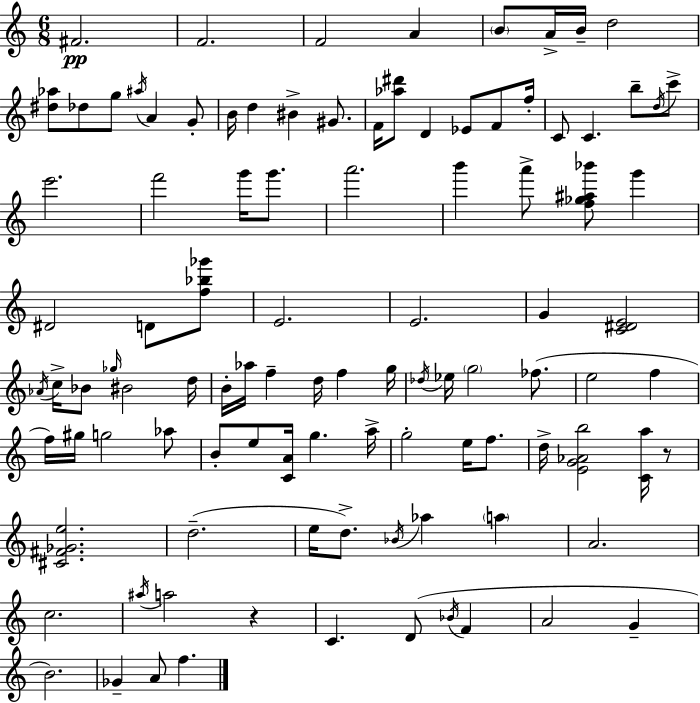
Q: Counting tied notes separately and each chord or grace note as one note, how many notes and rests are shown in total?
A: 101